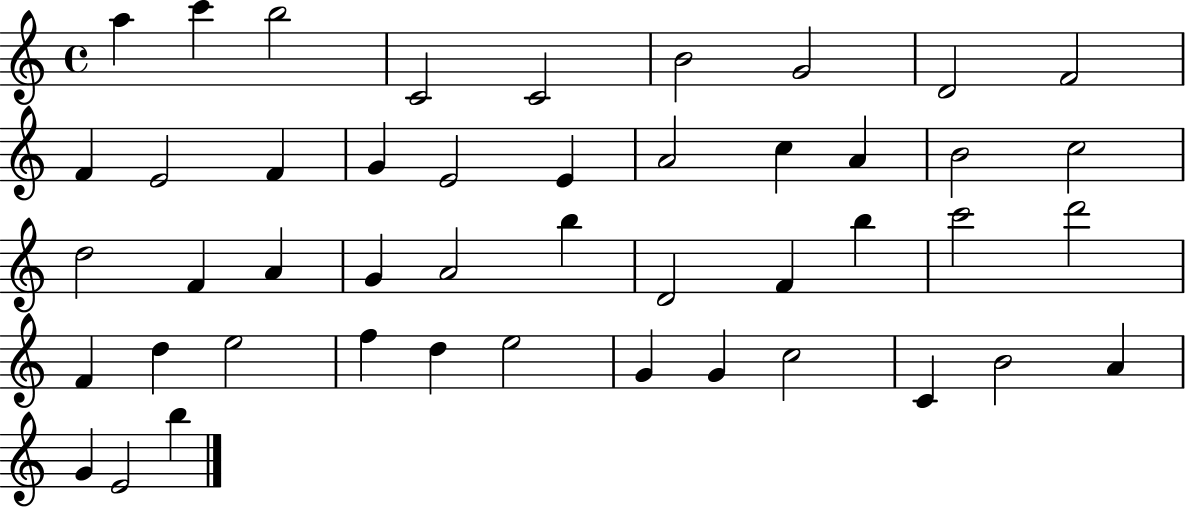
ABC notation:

X:1
T:
M:C
L:1/8
K:C
a2 c'2 b4 | C4 C4 | B4 G4 | D4 F4 |
F2 E4 F2 | G2 E4 E2 | A4 c2 A2 | B4 c4 |
d4 F2 A2 | G2 A4 b2 | D4 F2 b2 | c'4 d'4 |
F2 d2 e4 | f2 d2 e4 | G2 G2 c4 | C2 B4 A2 |
G2 E4 b2 |]